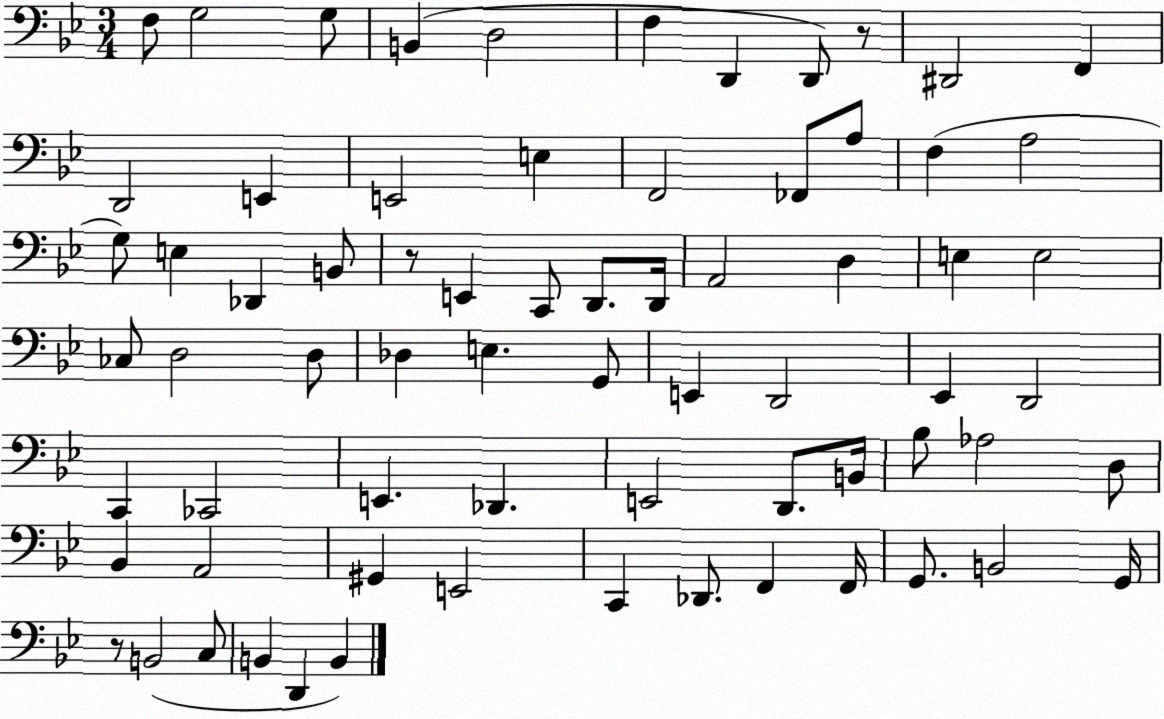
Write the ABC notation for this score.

X:1
T:
M:3/4
L:1/8
K:Bb clef=bass
F, G,4 G, | (=B,,2 D,4 | F,2 D,,2 D,,) z | ^D,,4 F,,2 |
D,,4 =E,,2 | =E,,4 =E,2 | F,,4 _F,, A, | (F,2 A,4 |
G,) =E,2 _D,,2 =B,, | z =E,,2 C,, D,,3/2 D,,/2 | A,,4 D,2 | =E,2 =E,4 |
_C, D,4 D, | _D,2 =E,3 G,, | =E,,2 D,,4 | E,,2 D,,4 |
C,,2 _C,,4 | =E,,3 _D,,3 | =E,,4 D,,3/2 =B,,/2 | B, _A,4 D, |
B,,2 A,,4 | ^G,,2 =E,,4 | C,,2 _D,,3/2 F,,2 F,,/2 | G,,3/2 =B,,4 G,,/2 |
z (=B,,4 C, | =B,,2 D,,2 =B,,2) |]